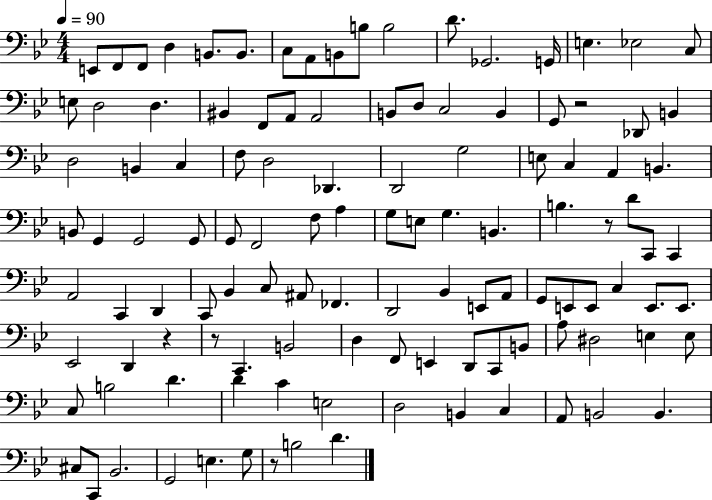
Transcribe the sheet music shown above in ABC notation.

X:1
T:
M:4/4
L:1/8
Q:1/4=90
K:Bb clef=bass
=E,, F,, F,, D,2 =B,,3/2 =B,,3/2 | C, A,, =B,, =B, =B,4 | D3/2 _G,,6 =G,,/2 | =E,3 _E,4 C, |
=E, D,4 D,3 | ^B,,2 F,, A,, A,,4 | =B,, D, C,4 =B,,2 | G,, z4 _D,, =B,,2 |
D,4 =B,,2 C,2 | F, D,4 _D,,3 | D,,4 G,4 | =E, C,2 A,,2 =B,,3 |
=B,, G,,2 G,,4 G,, | G,, F,,4 F, A,2 | G, =E, G,3 =B,,3 | =B,3 z D C,, C,,2 |
A,,4 C,,2 D,,2 | C,, B,,2 C, ^A,, _F,,3 | D,,4 B,,2 =E,, A,, | G,, =E,, =E,, C,2 =E,,3/2 =E,,3/2 |
E,,4 D,,2 z2 | z C,,3 =B,,4 | D,2 F,, =E,,2 D,, C,, =B,, | A, ^D,4 =E,2 =E, |
C, =B,4 D3 | D2 C2 =E,4 | D,4 =B,,2 C,2 | A,, =B,,4 =B,,3 |
^C, =C,, B,,6 | G,,4 =E,3 G, | z =B,4 D3 |]